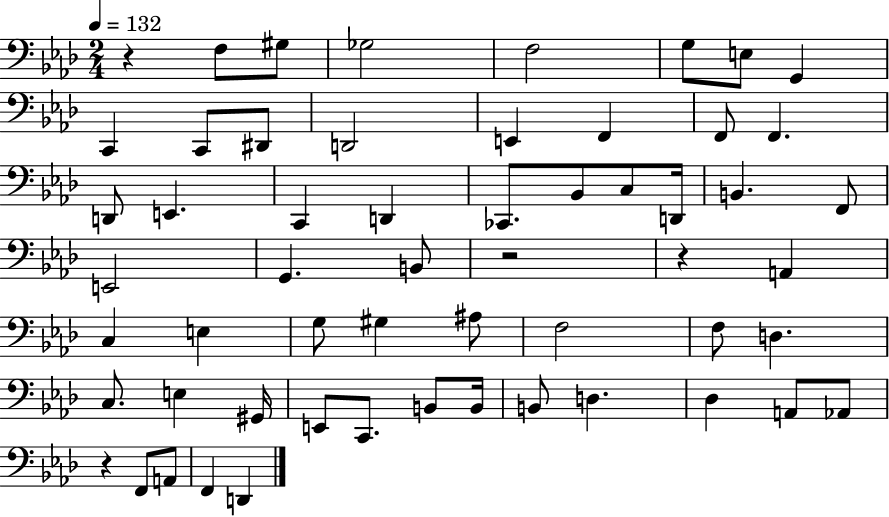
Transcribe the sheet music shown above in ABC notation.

X:1
T:
M:2/4
L:1/8
Q:1/4=132
K:Ab clef=bass
z2 F, ^G, | _G,4 | F,4 | G, =E, G,,2 |
C,,2 C,, ^D,, | =D,,4 | =E,,2 F,,2 | F,, F,,3 |
=D,, =E,,3 | C,,2 =D,,2 | _C,,3/2 B,, =C, =D,,/2 | =B,,3 F,, |
=E,,4 | G,,3 =B,, | z4 | z2 =A,,2 |
C,2 =E,2 | G, ^G,2 ^A, | F,4 | F, =D,3 |
C,3/2 =E,2 ^G,,/2 | =E,, C,,3/2 =B,, =B,,/2 | =B,, =D,3 | D,2 =A,, _A,, |
z2 F,, =A,, | F,,2 =D,,2 |]